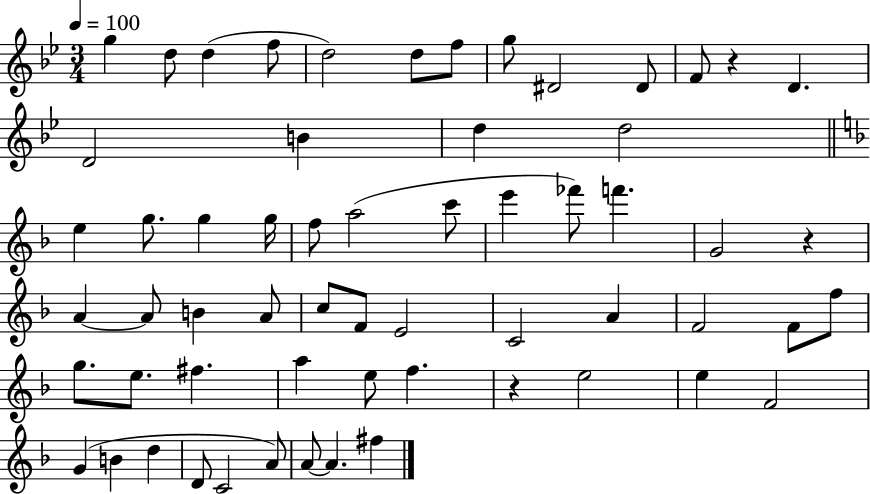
{
  \clef treble
  \numericTimeSignature
  \time 3/4
  \key bes \major
  \tempo 4 = 100
  g''4 d''8 d''4( f''8 | d''2) d''8 f''8 | g''8 dis'2 dis'8 | f'8 r4 d'4. | \break d'2 b'4 | d''4 d''2 | \bar "||" \break \key d \minor e''4 g''8. g''4 g''16 | f''8 a''2( c'''8 | e'''4 fes'''8) f'''4. | g'2 r4 | \break a'4~ a'8 b'4 a'8 | c''8 f'8 e'2 | c'2 a'4 | f'2 f'8 f''8 | \break g''8. e''8. fis''4. | a''4 e''8 f''4. | r4 e''2 | e''4 f'2 | \break g'4( b'4 d''4 | d'8 c'2 a'8) | a'8~ a'4. fis''4 | \bar "|."
}